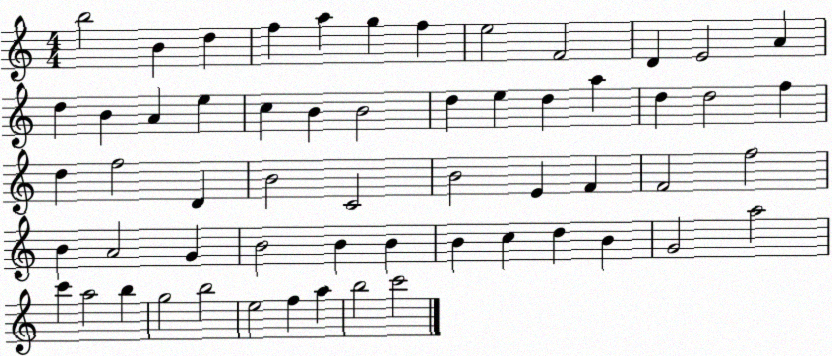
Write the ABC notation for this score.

X:1
T:
M:4/4
L:1/8
K:C
b4 B2 d2 | f2 a2 g2 f2 | e4 F4 | D2 E4 A2 |
d2 B2 A2 e2 | c2 B2 B4 | d2 e2 d2 a2 | d2 d4 f2 |
d2 f4 D2 | B4 C4 | B4 E2 F2 | F4 f4 |
B2 A4 G2 | B4 B2 B2 | B2 c2 d2 B2 | G4 a4 |
c'2 a4 b2 | g4 b4 | e4 f2 a2 | b4 c'4 |]